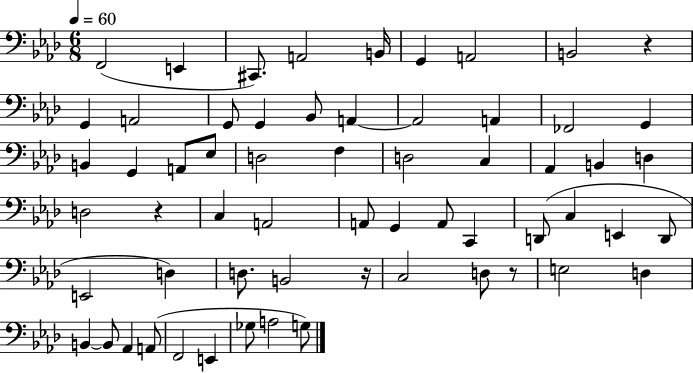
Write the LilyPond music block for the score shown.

{
  \clef bass
  \numericTimeSignature
  \time 6/8
  \key aes \major
  \tempo 4 = 60
  f,2( e,4 | cis,8.) a,2 b,16 | g,4 a,2 | b,2 r4 | \break g,4 a,2 | g,8 g,4 bes,8 a,4~ | a,2 a,4 | fes,2 g,4 | \break b,4 g,4 a,8 ees8 | d2 f4 | d2 c4 | aes,4 b,4 d4 | \break d2 r4 | c4 a,2 | a,8 g,4 a,8 c,4 | d,8( c4 e,4 d,8 | \break e,2 d4) | d8. b,2 r16 | c2 d8 r8 | e2 d4 | \break b,4~ b,8 aes,4 a,8( | f,2 e,4 | ges8 a2 g8) | \bar "|."
}